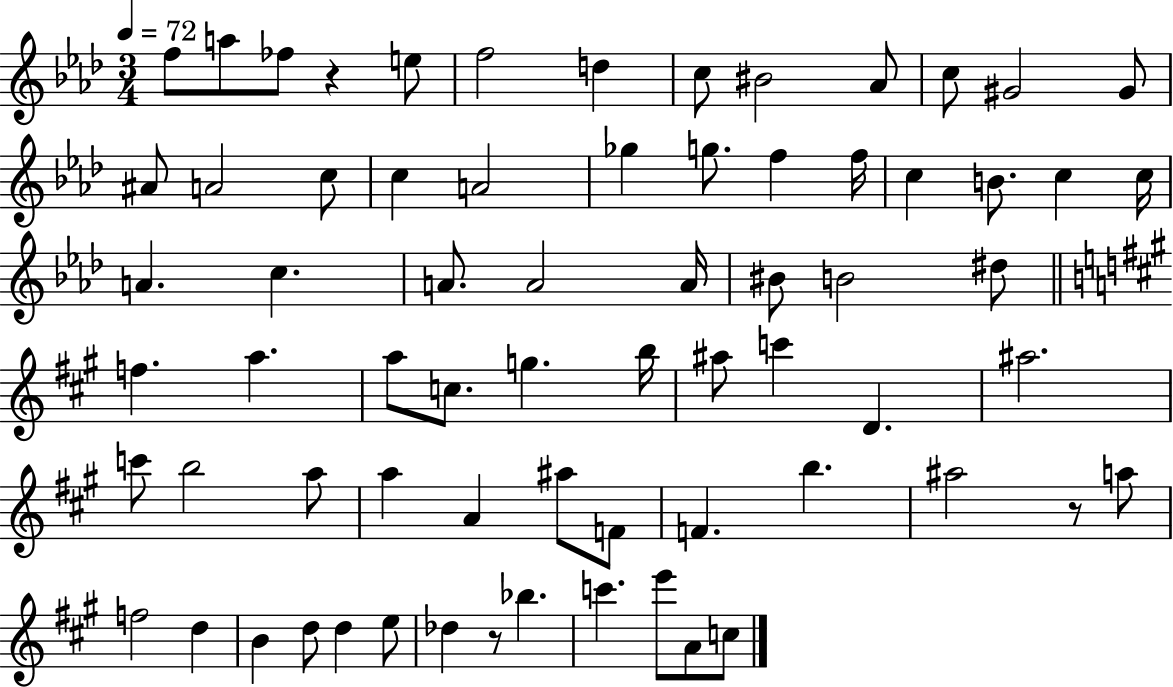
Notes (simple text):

F5/e A5/e Fb5/e R/q E5/e F5/h D5/q C5/e B#4/h Ab4/e C5/e G#4/h G#4/e A#4/e A4/h C5/e C5/q A4/h Gb5/q G5/e. F5/q F5/s C5/q B4/e. C5/q C5/s A4/q. C5/q. A4/e. A4/h A4/s B#4/e B4/h D#5/e F5/q. A5/q. A5/e C5/e. G5/q. B5/s A#5/e C6/q D4/q. A#5/h. C6/e B5/h A5/e A5/q A4/q A#5/e F4/e F4/q. B5/q. A#5/h R/e A5/e F5/h D5/q B4/q D5/e D5/q E5/e Db5/q R/e Bb5/q. C6/q. E6/e A4/e C5/e